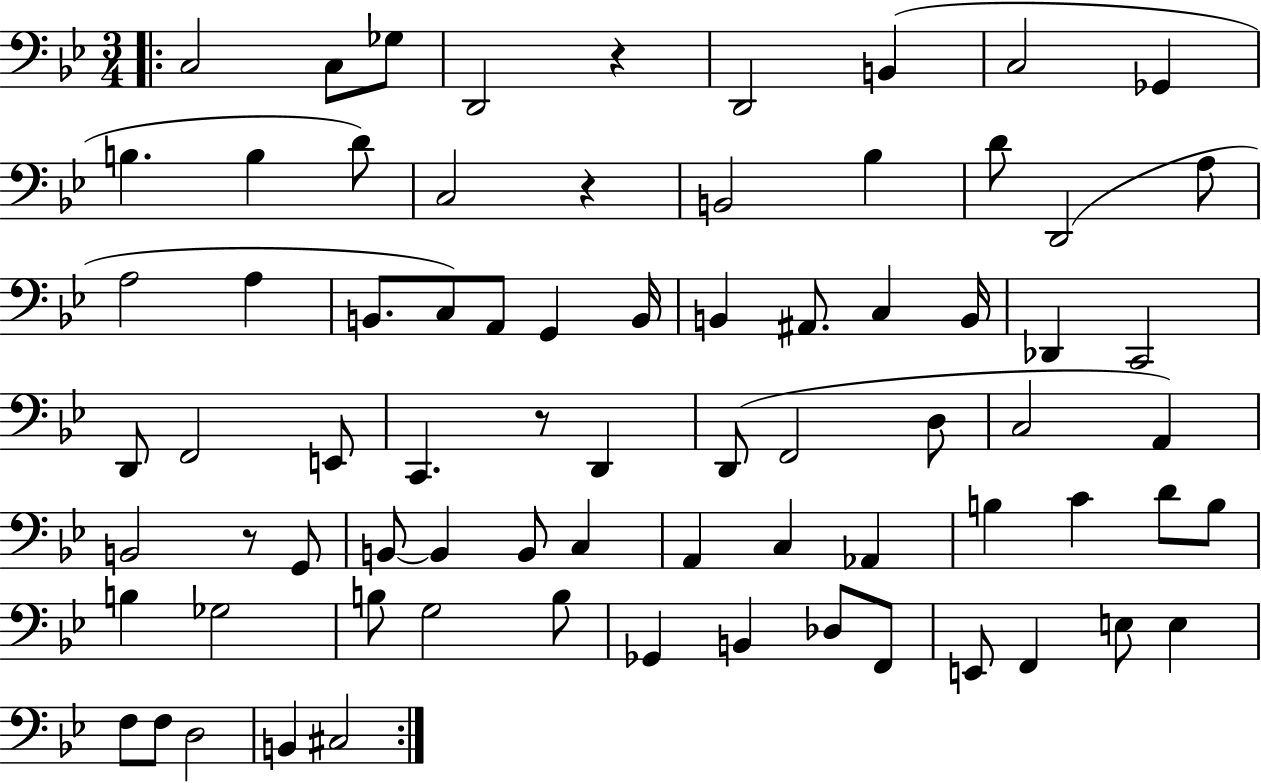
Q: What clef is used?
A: bass